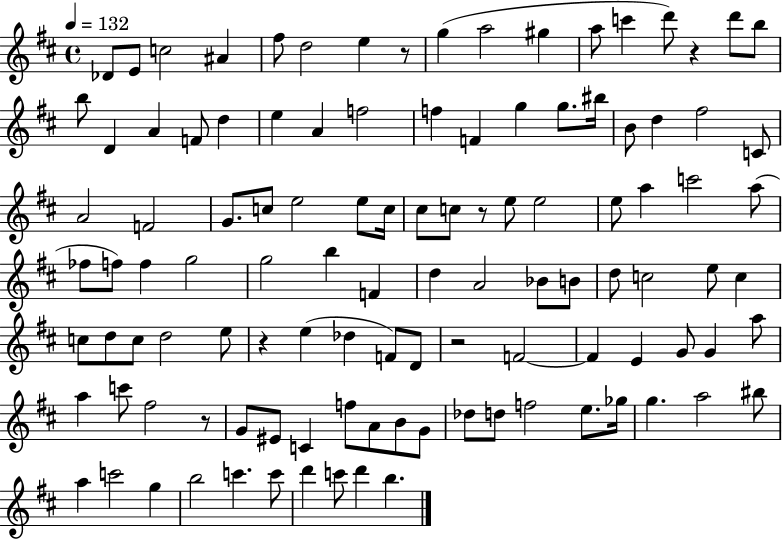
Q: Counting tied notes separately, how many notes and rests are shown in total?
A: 111